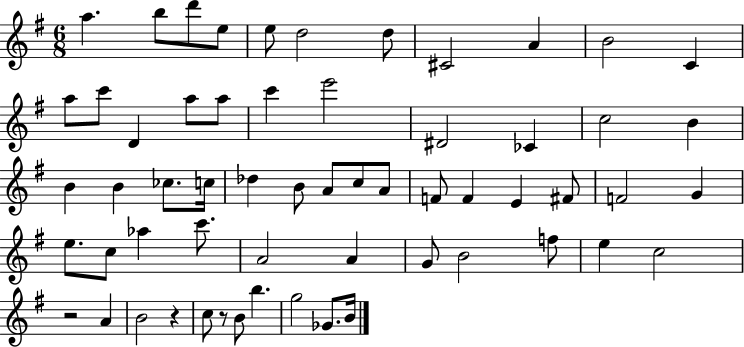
X:1
T:
M:6/8
L:1/8
K:G
a3 b d' e | e d4 d | ^C4 A2 | B4 C2 |
a c' D2 a a | c'2 e'4 | ^D4 _C2 | c4 B2 |
B2 B2 _c3/2 =c/2 | _d2 B A c A | =F =F2 E2 ^F | =F4 G2 |
e3/2 c _a2 c'3/2 | A4 A2 | G B4 =f | e2 c4 |
z4 A2 | B4 z2 | c z B b3 | g4 _G3/2 B/2 |]